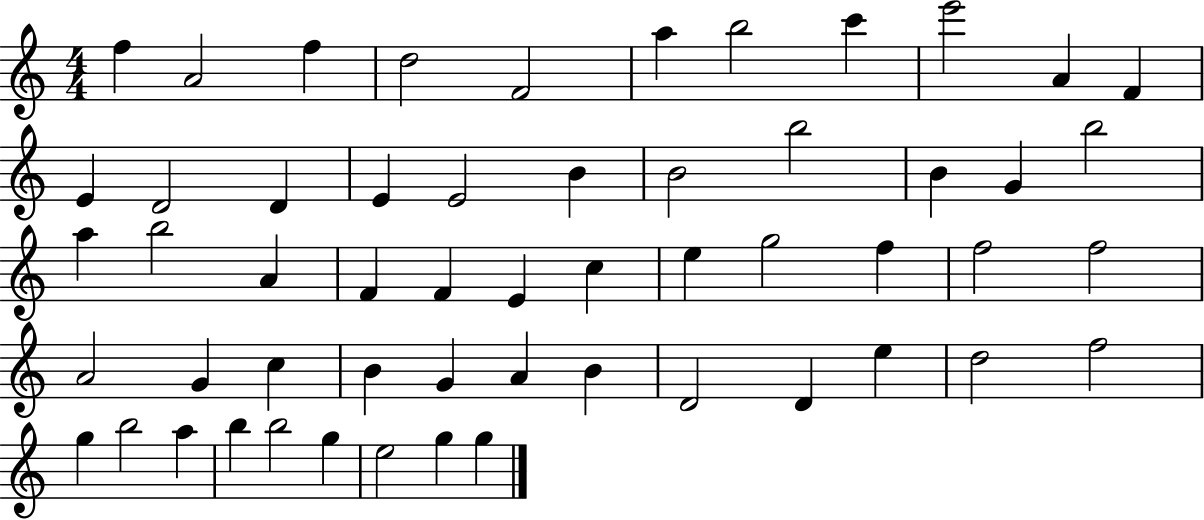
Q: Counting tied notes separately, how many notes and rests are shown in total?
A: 55